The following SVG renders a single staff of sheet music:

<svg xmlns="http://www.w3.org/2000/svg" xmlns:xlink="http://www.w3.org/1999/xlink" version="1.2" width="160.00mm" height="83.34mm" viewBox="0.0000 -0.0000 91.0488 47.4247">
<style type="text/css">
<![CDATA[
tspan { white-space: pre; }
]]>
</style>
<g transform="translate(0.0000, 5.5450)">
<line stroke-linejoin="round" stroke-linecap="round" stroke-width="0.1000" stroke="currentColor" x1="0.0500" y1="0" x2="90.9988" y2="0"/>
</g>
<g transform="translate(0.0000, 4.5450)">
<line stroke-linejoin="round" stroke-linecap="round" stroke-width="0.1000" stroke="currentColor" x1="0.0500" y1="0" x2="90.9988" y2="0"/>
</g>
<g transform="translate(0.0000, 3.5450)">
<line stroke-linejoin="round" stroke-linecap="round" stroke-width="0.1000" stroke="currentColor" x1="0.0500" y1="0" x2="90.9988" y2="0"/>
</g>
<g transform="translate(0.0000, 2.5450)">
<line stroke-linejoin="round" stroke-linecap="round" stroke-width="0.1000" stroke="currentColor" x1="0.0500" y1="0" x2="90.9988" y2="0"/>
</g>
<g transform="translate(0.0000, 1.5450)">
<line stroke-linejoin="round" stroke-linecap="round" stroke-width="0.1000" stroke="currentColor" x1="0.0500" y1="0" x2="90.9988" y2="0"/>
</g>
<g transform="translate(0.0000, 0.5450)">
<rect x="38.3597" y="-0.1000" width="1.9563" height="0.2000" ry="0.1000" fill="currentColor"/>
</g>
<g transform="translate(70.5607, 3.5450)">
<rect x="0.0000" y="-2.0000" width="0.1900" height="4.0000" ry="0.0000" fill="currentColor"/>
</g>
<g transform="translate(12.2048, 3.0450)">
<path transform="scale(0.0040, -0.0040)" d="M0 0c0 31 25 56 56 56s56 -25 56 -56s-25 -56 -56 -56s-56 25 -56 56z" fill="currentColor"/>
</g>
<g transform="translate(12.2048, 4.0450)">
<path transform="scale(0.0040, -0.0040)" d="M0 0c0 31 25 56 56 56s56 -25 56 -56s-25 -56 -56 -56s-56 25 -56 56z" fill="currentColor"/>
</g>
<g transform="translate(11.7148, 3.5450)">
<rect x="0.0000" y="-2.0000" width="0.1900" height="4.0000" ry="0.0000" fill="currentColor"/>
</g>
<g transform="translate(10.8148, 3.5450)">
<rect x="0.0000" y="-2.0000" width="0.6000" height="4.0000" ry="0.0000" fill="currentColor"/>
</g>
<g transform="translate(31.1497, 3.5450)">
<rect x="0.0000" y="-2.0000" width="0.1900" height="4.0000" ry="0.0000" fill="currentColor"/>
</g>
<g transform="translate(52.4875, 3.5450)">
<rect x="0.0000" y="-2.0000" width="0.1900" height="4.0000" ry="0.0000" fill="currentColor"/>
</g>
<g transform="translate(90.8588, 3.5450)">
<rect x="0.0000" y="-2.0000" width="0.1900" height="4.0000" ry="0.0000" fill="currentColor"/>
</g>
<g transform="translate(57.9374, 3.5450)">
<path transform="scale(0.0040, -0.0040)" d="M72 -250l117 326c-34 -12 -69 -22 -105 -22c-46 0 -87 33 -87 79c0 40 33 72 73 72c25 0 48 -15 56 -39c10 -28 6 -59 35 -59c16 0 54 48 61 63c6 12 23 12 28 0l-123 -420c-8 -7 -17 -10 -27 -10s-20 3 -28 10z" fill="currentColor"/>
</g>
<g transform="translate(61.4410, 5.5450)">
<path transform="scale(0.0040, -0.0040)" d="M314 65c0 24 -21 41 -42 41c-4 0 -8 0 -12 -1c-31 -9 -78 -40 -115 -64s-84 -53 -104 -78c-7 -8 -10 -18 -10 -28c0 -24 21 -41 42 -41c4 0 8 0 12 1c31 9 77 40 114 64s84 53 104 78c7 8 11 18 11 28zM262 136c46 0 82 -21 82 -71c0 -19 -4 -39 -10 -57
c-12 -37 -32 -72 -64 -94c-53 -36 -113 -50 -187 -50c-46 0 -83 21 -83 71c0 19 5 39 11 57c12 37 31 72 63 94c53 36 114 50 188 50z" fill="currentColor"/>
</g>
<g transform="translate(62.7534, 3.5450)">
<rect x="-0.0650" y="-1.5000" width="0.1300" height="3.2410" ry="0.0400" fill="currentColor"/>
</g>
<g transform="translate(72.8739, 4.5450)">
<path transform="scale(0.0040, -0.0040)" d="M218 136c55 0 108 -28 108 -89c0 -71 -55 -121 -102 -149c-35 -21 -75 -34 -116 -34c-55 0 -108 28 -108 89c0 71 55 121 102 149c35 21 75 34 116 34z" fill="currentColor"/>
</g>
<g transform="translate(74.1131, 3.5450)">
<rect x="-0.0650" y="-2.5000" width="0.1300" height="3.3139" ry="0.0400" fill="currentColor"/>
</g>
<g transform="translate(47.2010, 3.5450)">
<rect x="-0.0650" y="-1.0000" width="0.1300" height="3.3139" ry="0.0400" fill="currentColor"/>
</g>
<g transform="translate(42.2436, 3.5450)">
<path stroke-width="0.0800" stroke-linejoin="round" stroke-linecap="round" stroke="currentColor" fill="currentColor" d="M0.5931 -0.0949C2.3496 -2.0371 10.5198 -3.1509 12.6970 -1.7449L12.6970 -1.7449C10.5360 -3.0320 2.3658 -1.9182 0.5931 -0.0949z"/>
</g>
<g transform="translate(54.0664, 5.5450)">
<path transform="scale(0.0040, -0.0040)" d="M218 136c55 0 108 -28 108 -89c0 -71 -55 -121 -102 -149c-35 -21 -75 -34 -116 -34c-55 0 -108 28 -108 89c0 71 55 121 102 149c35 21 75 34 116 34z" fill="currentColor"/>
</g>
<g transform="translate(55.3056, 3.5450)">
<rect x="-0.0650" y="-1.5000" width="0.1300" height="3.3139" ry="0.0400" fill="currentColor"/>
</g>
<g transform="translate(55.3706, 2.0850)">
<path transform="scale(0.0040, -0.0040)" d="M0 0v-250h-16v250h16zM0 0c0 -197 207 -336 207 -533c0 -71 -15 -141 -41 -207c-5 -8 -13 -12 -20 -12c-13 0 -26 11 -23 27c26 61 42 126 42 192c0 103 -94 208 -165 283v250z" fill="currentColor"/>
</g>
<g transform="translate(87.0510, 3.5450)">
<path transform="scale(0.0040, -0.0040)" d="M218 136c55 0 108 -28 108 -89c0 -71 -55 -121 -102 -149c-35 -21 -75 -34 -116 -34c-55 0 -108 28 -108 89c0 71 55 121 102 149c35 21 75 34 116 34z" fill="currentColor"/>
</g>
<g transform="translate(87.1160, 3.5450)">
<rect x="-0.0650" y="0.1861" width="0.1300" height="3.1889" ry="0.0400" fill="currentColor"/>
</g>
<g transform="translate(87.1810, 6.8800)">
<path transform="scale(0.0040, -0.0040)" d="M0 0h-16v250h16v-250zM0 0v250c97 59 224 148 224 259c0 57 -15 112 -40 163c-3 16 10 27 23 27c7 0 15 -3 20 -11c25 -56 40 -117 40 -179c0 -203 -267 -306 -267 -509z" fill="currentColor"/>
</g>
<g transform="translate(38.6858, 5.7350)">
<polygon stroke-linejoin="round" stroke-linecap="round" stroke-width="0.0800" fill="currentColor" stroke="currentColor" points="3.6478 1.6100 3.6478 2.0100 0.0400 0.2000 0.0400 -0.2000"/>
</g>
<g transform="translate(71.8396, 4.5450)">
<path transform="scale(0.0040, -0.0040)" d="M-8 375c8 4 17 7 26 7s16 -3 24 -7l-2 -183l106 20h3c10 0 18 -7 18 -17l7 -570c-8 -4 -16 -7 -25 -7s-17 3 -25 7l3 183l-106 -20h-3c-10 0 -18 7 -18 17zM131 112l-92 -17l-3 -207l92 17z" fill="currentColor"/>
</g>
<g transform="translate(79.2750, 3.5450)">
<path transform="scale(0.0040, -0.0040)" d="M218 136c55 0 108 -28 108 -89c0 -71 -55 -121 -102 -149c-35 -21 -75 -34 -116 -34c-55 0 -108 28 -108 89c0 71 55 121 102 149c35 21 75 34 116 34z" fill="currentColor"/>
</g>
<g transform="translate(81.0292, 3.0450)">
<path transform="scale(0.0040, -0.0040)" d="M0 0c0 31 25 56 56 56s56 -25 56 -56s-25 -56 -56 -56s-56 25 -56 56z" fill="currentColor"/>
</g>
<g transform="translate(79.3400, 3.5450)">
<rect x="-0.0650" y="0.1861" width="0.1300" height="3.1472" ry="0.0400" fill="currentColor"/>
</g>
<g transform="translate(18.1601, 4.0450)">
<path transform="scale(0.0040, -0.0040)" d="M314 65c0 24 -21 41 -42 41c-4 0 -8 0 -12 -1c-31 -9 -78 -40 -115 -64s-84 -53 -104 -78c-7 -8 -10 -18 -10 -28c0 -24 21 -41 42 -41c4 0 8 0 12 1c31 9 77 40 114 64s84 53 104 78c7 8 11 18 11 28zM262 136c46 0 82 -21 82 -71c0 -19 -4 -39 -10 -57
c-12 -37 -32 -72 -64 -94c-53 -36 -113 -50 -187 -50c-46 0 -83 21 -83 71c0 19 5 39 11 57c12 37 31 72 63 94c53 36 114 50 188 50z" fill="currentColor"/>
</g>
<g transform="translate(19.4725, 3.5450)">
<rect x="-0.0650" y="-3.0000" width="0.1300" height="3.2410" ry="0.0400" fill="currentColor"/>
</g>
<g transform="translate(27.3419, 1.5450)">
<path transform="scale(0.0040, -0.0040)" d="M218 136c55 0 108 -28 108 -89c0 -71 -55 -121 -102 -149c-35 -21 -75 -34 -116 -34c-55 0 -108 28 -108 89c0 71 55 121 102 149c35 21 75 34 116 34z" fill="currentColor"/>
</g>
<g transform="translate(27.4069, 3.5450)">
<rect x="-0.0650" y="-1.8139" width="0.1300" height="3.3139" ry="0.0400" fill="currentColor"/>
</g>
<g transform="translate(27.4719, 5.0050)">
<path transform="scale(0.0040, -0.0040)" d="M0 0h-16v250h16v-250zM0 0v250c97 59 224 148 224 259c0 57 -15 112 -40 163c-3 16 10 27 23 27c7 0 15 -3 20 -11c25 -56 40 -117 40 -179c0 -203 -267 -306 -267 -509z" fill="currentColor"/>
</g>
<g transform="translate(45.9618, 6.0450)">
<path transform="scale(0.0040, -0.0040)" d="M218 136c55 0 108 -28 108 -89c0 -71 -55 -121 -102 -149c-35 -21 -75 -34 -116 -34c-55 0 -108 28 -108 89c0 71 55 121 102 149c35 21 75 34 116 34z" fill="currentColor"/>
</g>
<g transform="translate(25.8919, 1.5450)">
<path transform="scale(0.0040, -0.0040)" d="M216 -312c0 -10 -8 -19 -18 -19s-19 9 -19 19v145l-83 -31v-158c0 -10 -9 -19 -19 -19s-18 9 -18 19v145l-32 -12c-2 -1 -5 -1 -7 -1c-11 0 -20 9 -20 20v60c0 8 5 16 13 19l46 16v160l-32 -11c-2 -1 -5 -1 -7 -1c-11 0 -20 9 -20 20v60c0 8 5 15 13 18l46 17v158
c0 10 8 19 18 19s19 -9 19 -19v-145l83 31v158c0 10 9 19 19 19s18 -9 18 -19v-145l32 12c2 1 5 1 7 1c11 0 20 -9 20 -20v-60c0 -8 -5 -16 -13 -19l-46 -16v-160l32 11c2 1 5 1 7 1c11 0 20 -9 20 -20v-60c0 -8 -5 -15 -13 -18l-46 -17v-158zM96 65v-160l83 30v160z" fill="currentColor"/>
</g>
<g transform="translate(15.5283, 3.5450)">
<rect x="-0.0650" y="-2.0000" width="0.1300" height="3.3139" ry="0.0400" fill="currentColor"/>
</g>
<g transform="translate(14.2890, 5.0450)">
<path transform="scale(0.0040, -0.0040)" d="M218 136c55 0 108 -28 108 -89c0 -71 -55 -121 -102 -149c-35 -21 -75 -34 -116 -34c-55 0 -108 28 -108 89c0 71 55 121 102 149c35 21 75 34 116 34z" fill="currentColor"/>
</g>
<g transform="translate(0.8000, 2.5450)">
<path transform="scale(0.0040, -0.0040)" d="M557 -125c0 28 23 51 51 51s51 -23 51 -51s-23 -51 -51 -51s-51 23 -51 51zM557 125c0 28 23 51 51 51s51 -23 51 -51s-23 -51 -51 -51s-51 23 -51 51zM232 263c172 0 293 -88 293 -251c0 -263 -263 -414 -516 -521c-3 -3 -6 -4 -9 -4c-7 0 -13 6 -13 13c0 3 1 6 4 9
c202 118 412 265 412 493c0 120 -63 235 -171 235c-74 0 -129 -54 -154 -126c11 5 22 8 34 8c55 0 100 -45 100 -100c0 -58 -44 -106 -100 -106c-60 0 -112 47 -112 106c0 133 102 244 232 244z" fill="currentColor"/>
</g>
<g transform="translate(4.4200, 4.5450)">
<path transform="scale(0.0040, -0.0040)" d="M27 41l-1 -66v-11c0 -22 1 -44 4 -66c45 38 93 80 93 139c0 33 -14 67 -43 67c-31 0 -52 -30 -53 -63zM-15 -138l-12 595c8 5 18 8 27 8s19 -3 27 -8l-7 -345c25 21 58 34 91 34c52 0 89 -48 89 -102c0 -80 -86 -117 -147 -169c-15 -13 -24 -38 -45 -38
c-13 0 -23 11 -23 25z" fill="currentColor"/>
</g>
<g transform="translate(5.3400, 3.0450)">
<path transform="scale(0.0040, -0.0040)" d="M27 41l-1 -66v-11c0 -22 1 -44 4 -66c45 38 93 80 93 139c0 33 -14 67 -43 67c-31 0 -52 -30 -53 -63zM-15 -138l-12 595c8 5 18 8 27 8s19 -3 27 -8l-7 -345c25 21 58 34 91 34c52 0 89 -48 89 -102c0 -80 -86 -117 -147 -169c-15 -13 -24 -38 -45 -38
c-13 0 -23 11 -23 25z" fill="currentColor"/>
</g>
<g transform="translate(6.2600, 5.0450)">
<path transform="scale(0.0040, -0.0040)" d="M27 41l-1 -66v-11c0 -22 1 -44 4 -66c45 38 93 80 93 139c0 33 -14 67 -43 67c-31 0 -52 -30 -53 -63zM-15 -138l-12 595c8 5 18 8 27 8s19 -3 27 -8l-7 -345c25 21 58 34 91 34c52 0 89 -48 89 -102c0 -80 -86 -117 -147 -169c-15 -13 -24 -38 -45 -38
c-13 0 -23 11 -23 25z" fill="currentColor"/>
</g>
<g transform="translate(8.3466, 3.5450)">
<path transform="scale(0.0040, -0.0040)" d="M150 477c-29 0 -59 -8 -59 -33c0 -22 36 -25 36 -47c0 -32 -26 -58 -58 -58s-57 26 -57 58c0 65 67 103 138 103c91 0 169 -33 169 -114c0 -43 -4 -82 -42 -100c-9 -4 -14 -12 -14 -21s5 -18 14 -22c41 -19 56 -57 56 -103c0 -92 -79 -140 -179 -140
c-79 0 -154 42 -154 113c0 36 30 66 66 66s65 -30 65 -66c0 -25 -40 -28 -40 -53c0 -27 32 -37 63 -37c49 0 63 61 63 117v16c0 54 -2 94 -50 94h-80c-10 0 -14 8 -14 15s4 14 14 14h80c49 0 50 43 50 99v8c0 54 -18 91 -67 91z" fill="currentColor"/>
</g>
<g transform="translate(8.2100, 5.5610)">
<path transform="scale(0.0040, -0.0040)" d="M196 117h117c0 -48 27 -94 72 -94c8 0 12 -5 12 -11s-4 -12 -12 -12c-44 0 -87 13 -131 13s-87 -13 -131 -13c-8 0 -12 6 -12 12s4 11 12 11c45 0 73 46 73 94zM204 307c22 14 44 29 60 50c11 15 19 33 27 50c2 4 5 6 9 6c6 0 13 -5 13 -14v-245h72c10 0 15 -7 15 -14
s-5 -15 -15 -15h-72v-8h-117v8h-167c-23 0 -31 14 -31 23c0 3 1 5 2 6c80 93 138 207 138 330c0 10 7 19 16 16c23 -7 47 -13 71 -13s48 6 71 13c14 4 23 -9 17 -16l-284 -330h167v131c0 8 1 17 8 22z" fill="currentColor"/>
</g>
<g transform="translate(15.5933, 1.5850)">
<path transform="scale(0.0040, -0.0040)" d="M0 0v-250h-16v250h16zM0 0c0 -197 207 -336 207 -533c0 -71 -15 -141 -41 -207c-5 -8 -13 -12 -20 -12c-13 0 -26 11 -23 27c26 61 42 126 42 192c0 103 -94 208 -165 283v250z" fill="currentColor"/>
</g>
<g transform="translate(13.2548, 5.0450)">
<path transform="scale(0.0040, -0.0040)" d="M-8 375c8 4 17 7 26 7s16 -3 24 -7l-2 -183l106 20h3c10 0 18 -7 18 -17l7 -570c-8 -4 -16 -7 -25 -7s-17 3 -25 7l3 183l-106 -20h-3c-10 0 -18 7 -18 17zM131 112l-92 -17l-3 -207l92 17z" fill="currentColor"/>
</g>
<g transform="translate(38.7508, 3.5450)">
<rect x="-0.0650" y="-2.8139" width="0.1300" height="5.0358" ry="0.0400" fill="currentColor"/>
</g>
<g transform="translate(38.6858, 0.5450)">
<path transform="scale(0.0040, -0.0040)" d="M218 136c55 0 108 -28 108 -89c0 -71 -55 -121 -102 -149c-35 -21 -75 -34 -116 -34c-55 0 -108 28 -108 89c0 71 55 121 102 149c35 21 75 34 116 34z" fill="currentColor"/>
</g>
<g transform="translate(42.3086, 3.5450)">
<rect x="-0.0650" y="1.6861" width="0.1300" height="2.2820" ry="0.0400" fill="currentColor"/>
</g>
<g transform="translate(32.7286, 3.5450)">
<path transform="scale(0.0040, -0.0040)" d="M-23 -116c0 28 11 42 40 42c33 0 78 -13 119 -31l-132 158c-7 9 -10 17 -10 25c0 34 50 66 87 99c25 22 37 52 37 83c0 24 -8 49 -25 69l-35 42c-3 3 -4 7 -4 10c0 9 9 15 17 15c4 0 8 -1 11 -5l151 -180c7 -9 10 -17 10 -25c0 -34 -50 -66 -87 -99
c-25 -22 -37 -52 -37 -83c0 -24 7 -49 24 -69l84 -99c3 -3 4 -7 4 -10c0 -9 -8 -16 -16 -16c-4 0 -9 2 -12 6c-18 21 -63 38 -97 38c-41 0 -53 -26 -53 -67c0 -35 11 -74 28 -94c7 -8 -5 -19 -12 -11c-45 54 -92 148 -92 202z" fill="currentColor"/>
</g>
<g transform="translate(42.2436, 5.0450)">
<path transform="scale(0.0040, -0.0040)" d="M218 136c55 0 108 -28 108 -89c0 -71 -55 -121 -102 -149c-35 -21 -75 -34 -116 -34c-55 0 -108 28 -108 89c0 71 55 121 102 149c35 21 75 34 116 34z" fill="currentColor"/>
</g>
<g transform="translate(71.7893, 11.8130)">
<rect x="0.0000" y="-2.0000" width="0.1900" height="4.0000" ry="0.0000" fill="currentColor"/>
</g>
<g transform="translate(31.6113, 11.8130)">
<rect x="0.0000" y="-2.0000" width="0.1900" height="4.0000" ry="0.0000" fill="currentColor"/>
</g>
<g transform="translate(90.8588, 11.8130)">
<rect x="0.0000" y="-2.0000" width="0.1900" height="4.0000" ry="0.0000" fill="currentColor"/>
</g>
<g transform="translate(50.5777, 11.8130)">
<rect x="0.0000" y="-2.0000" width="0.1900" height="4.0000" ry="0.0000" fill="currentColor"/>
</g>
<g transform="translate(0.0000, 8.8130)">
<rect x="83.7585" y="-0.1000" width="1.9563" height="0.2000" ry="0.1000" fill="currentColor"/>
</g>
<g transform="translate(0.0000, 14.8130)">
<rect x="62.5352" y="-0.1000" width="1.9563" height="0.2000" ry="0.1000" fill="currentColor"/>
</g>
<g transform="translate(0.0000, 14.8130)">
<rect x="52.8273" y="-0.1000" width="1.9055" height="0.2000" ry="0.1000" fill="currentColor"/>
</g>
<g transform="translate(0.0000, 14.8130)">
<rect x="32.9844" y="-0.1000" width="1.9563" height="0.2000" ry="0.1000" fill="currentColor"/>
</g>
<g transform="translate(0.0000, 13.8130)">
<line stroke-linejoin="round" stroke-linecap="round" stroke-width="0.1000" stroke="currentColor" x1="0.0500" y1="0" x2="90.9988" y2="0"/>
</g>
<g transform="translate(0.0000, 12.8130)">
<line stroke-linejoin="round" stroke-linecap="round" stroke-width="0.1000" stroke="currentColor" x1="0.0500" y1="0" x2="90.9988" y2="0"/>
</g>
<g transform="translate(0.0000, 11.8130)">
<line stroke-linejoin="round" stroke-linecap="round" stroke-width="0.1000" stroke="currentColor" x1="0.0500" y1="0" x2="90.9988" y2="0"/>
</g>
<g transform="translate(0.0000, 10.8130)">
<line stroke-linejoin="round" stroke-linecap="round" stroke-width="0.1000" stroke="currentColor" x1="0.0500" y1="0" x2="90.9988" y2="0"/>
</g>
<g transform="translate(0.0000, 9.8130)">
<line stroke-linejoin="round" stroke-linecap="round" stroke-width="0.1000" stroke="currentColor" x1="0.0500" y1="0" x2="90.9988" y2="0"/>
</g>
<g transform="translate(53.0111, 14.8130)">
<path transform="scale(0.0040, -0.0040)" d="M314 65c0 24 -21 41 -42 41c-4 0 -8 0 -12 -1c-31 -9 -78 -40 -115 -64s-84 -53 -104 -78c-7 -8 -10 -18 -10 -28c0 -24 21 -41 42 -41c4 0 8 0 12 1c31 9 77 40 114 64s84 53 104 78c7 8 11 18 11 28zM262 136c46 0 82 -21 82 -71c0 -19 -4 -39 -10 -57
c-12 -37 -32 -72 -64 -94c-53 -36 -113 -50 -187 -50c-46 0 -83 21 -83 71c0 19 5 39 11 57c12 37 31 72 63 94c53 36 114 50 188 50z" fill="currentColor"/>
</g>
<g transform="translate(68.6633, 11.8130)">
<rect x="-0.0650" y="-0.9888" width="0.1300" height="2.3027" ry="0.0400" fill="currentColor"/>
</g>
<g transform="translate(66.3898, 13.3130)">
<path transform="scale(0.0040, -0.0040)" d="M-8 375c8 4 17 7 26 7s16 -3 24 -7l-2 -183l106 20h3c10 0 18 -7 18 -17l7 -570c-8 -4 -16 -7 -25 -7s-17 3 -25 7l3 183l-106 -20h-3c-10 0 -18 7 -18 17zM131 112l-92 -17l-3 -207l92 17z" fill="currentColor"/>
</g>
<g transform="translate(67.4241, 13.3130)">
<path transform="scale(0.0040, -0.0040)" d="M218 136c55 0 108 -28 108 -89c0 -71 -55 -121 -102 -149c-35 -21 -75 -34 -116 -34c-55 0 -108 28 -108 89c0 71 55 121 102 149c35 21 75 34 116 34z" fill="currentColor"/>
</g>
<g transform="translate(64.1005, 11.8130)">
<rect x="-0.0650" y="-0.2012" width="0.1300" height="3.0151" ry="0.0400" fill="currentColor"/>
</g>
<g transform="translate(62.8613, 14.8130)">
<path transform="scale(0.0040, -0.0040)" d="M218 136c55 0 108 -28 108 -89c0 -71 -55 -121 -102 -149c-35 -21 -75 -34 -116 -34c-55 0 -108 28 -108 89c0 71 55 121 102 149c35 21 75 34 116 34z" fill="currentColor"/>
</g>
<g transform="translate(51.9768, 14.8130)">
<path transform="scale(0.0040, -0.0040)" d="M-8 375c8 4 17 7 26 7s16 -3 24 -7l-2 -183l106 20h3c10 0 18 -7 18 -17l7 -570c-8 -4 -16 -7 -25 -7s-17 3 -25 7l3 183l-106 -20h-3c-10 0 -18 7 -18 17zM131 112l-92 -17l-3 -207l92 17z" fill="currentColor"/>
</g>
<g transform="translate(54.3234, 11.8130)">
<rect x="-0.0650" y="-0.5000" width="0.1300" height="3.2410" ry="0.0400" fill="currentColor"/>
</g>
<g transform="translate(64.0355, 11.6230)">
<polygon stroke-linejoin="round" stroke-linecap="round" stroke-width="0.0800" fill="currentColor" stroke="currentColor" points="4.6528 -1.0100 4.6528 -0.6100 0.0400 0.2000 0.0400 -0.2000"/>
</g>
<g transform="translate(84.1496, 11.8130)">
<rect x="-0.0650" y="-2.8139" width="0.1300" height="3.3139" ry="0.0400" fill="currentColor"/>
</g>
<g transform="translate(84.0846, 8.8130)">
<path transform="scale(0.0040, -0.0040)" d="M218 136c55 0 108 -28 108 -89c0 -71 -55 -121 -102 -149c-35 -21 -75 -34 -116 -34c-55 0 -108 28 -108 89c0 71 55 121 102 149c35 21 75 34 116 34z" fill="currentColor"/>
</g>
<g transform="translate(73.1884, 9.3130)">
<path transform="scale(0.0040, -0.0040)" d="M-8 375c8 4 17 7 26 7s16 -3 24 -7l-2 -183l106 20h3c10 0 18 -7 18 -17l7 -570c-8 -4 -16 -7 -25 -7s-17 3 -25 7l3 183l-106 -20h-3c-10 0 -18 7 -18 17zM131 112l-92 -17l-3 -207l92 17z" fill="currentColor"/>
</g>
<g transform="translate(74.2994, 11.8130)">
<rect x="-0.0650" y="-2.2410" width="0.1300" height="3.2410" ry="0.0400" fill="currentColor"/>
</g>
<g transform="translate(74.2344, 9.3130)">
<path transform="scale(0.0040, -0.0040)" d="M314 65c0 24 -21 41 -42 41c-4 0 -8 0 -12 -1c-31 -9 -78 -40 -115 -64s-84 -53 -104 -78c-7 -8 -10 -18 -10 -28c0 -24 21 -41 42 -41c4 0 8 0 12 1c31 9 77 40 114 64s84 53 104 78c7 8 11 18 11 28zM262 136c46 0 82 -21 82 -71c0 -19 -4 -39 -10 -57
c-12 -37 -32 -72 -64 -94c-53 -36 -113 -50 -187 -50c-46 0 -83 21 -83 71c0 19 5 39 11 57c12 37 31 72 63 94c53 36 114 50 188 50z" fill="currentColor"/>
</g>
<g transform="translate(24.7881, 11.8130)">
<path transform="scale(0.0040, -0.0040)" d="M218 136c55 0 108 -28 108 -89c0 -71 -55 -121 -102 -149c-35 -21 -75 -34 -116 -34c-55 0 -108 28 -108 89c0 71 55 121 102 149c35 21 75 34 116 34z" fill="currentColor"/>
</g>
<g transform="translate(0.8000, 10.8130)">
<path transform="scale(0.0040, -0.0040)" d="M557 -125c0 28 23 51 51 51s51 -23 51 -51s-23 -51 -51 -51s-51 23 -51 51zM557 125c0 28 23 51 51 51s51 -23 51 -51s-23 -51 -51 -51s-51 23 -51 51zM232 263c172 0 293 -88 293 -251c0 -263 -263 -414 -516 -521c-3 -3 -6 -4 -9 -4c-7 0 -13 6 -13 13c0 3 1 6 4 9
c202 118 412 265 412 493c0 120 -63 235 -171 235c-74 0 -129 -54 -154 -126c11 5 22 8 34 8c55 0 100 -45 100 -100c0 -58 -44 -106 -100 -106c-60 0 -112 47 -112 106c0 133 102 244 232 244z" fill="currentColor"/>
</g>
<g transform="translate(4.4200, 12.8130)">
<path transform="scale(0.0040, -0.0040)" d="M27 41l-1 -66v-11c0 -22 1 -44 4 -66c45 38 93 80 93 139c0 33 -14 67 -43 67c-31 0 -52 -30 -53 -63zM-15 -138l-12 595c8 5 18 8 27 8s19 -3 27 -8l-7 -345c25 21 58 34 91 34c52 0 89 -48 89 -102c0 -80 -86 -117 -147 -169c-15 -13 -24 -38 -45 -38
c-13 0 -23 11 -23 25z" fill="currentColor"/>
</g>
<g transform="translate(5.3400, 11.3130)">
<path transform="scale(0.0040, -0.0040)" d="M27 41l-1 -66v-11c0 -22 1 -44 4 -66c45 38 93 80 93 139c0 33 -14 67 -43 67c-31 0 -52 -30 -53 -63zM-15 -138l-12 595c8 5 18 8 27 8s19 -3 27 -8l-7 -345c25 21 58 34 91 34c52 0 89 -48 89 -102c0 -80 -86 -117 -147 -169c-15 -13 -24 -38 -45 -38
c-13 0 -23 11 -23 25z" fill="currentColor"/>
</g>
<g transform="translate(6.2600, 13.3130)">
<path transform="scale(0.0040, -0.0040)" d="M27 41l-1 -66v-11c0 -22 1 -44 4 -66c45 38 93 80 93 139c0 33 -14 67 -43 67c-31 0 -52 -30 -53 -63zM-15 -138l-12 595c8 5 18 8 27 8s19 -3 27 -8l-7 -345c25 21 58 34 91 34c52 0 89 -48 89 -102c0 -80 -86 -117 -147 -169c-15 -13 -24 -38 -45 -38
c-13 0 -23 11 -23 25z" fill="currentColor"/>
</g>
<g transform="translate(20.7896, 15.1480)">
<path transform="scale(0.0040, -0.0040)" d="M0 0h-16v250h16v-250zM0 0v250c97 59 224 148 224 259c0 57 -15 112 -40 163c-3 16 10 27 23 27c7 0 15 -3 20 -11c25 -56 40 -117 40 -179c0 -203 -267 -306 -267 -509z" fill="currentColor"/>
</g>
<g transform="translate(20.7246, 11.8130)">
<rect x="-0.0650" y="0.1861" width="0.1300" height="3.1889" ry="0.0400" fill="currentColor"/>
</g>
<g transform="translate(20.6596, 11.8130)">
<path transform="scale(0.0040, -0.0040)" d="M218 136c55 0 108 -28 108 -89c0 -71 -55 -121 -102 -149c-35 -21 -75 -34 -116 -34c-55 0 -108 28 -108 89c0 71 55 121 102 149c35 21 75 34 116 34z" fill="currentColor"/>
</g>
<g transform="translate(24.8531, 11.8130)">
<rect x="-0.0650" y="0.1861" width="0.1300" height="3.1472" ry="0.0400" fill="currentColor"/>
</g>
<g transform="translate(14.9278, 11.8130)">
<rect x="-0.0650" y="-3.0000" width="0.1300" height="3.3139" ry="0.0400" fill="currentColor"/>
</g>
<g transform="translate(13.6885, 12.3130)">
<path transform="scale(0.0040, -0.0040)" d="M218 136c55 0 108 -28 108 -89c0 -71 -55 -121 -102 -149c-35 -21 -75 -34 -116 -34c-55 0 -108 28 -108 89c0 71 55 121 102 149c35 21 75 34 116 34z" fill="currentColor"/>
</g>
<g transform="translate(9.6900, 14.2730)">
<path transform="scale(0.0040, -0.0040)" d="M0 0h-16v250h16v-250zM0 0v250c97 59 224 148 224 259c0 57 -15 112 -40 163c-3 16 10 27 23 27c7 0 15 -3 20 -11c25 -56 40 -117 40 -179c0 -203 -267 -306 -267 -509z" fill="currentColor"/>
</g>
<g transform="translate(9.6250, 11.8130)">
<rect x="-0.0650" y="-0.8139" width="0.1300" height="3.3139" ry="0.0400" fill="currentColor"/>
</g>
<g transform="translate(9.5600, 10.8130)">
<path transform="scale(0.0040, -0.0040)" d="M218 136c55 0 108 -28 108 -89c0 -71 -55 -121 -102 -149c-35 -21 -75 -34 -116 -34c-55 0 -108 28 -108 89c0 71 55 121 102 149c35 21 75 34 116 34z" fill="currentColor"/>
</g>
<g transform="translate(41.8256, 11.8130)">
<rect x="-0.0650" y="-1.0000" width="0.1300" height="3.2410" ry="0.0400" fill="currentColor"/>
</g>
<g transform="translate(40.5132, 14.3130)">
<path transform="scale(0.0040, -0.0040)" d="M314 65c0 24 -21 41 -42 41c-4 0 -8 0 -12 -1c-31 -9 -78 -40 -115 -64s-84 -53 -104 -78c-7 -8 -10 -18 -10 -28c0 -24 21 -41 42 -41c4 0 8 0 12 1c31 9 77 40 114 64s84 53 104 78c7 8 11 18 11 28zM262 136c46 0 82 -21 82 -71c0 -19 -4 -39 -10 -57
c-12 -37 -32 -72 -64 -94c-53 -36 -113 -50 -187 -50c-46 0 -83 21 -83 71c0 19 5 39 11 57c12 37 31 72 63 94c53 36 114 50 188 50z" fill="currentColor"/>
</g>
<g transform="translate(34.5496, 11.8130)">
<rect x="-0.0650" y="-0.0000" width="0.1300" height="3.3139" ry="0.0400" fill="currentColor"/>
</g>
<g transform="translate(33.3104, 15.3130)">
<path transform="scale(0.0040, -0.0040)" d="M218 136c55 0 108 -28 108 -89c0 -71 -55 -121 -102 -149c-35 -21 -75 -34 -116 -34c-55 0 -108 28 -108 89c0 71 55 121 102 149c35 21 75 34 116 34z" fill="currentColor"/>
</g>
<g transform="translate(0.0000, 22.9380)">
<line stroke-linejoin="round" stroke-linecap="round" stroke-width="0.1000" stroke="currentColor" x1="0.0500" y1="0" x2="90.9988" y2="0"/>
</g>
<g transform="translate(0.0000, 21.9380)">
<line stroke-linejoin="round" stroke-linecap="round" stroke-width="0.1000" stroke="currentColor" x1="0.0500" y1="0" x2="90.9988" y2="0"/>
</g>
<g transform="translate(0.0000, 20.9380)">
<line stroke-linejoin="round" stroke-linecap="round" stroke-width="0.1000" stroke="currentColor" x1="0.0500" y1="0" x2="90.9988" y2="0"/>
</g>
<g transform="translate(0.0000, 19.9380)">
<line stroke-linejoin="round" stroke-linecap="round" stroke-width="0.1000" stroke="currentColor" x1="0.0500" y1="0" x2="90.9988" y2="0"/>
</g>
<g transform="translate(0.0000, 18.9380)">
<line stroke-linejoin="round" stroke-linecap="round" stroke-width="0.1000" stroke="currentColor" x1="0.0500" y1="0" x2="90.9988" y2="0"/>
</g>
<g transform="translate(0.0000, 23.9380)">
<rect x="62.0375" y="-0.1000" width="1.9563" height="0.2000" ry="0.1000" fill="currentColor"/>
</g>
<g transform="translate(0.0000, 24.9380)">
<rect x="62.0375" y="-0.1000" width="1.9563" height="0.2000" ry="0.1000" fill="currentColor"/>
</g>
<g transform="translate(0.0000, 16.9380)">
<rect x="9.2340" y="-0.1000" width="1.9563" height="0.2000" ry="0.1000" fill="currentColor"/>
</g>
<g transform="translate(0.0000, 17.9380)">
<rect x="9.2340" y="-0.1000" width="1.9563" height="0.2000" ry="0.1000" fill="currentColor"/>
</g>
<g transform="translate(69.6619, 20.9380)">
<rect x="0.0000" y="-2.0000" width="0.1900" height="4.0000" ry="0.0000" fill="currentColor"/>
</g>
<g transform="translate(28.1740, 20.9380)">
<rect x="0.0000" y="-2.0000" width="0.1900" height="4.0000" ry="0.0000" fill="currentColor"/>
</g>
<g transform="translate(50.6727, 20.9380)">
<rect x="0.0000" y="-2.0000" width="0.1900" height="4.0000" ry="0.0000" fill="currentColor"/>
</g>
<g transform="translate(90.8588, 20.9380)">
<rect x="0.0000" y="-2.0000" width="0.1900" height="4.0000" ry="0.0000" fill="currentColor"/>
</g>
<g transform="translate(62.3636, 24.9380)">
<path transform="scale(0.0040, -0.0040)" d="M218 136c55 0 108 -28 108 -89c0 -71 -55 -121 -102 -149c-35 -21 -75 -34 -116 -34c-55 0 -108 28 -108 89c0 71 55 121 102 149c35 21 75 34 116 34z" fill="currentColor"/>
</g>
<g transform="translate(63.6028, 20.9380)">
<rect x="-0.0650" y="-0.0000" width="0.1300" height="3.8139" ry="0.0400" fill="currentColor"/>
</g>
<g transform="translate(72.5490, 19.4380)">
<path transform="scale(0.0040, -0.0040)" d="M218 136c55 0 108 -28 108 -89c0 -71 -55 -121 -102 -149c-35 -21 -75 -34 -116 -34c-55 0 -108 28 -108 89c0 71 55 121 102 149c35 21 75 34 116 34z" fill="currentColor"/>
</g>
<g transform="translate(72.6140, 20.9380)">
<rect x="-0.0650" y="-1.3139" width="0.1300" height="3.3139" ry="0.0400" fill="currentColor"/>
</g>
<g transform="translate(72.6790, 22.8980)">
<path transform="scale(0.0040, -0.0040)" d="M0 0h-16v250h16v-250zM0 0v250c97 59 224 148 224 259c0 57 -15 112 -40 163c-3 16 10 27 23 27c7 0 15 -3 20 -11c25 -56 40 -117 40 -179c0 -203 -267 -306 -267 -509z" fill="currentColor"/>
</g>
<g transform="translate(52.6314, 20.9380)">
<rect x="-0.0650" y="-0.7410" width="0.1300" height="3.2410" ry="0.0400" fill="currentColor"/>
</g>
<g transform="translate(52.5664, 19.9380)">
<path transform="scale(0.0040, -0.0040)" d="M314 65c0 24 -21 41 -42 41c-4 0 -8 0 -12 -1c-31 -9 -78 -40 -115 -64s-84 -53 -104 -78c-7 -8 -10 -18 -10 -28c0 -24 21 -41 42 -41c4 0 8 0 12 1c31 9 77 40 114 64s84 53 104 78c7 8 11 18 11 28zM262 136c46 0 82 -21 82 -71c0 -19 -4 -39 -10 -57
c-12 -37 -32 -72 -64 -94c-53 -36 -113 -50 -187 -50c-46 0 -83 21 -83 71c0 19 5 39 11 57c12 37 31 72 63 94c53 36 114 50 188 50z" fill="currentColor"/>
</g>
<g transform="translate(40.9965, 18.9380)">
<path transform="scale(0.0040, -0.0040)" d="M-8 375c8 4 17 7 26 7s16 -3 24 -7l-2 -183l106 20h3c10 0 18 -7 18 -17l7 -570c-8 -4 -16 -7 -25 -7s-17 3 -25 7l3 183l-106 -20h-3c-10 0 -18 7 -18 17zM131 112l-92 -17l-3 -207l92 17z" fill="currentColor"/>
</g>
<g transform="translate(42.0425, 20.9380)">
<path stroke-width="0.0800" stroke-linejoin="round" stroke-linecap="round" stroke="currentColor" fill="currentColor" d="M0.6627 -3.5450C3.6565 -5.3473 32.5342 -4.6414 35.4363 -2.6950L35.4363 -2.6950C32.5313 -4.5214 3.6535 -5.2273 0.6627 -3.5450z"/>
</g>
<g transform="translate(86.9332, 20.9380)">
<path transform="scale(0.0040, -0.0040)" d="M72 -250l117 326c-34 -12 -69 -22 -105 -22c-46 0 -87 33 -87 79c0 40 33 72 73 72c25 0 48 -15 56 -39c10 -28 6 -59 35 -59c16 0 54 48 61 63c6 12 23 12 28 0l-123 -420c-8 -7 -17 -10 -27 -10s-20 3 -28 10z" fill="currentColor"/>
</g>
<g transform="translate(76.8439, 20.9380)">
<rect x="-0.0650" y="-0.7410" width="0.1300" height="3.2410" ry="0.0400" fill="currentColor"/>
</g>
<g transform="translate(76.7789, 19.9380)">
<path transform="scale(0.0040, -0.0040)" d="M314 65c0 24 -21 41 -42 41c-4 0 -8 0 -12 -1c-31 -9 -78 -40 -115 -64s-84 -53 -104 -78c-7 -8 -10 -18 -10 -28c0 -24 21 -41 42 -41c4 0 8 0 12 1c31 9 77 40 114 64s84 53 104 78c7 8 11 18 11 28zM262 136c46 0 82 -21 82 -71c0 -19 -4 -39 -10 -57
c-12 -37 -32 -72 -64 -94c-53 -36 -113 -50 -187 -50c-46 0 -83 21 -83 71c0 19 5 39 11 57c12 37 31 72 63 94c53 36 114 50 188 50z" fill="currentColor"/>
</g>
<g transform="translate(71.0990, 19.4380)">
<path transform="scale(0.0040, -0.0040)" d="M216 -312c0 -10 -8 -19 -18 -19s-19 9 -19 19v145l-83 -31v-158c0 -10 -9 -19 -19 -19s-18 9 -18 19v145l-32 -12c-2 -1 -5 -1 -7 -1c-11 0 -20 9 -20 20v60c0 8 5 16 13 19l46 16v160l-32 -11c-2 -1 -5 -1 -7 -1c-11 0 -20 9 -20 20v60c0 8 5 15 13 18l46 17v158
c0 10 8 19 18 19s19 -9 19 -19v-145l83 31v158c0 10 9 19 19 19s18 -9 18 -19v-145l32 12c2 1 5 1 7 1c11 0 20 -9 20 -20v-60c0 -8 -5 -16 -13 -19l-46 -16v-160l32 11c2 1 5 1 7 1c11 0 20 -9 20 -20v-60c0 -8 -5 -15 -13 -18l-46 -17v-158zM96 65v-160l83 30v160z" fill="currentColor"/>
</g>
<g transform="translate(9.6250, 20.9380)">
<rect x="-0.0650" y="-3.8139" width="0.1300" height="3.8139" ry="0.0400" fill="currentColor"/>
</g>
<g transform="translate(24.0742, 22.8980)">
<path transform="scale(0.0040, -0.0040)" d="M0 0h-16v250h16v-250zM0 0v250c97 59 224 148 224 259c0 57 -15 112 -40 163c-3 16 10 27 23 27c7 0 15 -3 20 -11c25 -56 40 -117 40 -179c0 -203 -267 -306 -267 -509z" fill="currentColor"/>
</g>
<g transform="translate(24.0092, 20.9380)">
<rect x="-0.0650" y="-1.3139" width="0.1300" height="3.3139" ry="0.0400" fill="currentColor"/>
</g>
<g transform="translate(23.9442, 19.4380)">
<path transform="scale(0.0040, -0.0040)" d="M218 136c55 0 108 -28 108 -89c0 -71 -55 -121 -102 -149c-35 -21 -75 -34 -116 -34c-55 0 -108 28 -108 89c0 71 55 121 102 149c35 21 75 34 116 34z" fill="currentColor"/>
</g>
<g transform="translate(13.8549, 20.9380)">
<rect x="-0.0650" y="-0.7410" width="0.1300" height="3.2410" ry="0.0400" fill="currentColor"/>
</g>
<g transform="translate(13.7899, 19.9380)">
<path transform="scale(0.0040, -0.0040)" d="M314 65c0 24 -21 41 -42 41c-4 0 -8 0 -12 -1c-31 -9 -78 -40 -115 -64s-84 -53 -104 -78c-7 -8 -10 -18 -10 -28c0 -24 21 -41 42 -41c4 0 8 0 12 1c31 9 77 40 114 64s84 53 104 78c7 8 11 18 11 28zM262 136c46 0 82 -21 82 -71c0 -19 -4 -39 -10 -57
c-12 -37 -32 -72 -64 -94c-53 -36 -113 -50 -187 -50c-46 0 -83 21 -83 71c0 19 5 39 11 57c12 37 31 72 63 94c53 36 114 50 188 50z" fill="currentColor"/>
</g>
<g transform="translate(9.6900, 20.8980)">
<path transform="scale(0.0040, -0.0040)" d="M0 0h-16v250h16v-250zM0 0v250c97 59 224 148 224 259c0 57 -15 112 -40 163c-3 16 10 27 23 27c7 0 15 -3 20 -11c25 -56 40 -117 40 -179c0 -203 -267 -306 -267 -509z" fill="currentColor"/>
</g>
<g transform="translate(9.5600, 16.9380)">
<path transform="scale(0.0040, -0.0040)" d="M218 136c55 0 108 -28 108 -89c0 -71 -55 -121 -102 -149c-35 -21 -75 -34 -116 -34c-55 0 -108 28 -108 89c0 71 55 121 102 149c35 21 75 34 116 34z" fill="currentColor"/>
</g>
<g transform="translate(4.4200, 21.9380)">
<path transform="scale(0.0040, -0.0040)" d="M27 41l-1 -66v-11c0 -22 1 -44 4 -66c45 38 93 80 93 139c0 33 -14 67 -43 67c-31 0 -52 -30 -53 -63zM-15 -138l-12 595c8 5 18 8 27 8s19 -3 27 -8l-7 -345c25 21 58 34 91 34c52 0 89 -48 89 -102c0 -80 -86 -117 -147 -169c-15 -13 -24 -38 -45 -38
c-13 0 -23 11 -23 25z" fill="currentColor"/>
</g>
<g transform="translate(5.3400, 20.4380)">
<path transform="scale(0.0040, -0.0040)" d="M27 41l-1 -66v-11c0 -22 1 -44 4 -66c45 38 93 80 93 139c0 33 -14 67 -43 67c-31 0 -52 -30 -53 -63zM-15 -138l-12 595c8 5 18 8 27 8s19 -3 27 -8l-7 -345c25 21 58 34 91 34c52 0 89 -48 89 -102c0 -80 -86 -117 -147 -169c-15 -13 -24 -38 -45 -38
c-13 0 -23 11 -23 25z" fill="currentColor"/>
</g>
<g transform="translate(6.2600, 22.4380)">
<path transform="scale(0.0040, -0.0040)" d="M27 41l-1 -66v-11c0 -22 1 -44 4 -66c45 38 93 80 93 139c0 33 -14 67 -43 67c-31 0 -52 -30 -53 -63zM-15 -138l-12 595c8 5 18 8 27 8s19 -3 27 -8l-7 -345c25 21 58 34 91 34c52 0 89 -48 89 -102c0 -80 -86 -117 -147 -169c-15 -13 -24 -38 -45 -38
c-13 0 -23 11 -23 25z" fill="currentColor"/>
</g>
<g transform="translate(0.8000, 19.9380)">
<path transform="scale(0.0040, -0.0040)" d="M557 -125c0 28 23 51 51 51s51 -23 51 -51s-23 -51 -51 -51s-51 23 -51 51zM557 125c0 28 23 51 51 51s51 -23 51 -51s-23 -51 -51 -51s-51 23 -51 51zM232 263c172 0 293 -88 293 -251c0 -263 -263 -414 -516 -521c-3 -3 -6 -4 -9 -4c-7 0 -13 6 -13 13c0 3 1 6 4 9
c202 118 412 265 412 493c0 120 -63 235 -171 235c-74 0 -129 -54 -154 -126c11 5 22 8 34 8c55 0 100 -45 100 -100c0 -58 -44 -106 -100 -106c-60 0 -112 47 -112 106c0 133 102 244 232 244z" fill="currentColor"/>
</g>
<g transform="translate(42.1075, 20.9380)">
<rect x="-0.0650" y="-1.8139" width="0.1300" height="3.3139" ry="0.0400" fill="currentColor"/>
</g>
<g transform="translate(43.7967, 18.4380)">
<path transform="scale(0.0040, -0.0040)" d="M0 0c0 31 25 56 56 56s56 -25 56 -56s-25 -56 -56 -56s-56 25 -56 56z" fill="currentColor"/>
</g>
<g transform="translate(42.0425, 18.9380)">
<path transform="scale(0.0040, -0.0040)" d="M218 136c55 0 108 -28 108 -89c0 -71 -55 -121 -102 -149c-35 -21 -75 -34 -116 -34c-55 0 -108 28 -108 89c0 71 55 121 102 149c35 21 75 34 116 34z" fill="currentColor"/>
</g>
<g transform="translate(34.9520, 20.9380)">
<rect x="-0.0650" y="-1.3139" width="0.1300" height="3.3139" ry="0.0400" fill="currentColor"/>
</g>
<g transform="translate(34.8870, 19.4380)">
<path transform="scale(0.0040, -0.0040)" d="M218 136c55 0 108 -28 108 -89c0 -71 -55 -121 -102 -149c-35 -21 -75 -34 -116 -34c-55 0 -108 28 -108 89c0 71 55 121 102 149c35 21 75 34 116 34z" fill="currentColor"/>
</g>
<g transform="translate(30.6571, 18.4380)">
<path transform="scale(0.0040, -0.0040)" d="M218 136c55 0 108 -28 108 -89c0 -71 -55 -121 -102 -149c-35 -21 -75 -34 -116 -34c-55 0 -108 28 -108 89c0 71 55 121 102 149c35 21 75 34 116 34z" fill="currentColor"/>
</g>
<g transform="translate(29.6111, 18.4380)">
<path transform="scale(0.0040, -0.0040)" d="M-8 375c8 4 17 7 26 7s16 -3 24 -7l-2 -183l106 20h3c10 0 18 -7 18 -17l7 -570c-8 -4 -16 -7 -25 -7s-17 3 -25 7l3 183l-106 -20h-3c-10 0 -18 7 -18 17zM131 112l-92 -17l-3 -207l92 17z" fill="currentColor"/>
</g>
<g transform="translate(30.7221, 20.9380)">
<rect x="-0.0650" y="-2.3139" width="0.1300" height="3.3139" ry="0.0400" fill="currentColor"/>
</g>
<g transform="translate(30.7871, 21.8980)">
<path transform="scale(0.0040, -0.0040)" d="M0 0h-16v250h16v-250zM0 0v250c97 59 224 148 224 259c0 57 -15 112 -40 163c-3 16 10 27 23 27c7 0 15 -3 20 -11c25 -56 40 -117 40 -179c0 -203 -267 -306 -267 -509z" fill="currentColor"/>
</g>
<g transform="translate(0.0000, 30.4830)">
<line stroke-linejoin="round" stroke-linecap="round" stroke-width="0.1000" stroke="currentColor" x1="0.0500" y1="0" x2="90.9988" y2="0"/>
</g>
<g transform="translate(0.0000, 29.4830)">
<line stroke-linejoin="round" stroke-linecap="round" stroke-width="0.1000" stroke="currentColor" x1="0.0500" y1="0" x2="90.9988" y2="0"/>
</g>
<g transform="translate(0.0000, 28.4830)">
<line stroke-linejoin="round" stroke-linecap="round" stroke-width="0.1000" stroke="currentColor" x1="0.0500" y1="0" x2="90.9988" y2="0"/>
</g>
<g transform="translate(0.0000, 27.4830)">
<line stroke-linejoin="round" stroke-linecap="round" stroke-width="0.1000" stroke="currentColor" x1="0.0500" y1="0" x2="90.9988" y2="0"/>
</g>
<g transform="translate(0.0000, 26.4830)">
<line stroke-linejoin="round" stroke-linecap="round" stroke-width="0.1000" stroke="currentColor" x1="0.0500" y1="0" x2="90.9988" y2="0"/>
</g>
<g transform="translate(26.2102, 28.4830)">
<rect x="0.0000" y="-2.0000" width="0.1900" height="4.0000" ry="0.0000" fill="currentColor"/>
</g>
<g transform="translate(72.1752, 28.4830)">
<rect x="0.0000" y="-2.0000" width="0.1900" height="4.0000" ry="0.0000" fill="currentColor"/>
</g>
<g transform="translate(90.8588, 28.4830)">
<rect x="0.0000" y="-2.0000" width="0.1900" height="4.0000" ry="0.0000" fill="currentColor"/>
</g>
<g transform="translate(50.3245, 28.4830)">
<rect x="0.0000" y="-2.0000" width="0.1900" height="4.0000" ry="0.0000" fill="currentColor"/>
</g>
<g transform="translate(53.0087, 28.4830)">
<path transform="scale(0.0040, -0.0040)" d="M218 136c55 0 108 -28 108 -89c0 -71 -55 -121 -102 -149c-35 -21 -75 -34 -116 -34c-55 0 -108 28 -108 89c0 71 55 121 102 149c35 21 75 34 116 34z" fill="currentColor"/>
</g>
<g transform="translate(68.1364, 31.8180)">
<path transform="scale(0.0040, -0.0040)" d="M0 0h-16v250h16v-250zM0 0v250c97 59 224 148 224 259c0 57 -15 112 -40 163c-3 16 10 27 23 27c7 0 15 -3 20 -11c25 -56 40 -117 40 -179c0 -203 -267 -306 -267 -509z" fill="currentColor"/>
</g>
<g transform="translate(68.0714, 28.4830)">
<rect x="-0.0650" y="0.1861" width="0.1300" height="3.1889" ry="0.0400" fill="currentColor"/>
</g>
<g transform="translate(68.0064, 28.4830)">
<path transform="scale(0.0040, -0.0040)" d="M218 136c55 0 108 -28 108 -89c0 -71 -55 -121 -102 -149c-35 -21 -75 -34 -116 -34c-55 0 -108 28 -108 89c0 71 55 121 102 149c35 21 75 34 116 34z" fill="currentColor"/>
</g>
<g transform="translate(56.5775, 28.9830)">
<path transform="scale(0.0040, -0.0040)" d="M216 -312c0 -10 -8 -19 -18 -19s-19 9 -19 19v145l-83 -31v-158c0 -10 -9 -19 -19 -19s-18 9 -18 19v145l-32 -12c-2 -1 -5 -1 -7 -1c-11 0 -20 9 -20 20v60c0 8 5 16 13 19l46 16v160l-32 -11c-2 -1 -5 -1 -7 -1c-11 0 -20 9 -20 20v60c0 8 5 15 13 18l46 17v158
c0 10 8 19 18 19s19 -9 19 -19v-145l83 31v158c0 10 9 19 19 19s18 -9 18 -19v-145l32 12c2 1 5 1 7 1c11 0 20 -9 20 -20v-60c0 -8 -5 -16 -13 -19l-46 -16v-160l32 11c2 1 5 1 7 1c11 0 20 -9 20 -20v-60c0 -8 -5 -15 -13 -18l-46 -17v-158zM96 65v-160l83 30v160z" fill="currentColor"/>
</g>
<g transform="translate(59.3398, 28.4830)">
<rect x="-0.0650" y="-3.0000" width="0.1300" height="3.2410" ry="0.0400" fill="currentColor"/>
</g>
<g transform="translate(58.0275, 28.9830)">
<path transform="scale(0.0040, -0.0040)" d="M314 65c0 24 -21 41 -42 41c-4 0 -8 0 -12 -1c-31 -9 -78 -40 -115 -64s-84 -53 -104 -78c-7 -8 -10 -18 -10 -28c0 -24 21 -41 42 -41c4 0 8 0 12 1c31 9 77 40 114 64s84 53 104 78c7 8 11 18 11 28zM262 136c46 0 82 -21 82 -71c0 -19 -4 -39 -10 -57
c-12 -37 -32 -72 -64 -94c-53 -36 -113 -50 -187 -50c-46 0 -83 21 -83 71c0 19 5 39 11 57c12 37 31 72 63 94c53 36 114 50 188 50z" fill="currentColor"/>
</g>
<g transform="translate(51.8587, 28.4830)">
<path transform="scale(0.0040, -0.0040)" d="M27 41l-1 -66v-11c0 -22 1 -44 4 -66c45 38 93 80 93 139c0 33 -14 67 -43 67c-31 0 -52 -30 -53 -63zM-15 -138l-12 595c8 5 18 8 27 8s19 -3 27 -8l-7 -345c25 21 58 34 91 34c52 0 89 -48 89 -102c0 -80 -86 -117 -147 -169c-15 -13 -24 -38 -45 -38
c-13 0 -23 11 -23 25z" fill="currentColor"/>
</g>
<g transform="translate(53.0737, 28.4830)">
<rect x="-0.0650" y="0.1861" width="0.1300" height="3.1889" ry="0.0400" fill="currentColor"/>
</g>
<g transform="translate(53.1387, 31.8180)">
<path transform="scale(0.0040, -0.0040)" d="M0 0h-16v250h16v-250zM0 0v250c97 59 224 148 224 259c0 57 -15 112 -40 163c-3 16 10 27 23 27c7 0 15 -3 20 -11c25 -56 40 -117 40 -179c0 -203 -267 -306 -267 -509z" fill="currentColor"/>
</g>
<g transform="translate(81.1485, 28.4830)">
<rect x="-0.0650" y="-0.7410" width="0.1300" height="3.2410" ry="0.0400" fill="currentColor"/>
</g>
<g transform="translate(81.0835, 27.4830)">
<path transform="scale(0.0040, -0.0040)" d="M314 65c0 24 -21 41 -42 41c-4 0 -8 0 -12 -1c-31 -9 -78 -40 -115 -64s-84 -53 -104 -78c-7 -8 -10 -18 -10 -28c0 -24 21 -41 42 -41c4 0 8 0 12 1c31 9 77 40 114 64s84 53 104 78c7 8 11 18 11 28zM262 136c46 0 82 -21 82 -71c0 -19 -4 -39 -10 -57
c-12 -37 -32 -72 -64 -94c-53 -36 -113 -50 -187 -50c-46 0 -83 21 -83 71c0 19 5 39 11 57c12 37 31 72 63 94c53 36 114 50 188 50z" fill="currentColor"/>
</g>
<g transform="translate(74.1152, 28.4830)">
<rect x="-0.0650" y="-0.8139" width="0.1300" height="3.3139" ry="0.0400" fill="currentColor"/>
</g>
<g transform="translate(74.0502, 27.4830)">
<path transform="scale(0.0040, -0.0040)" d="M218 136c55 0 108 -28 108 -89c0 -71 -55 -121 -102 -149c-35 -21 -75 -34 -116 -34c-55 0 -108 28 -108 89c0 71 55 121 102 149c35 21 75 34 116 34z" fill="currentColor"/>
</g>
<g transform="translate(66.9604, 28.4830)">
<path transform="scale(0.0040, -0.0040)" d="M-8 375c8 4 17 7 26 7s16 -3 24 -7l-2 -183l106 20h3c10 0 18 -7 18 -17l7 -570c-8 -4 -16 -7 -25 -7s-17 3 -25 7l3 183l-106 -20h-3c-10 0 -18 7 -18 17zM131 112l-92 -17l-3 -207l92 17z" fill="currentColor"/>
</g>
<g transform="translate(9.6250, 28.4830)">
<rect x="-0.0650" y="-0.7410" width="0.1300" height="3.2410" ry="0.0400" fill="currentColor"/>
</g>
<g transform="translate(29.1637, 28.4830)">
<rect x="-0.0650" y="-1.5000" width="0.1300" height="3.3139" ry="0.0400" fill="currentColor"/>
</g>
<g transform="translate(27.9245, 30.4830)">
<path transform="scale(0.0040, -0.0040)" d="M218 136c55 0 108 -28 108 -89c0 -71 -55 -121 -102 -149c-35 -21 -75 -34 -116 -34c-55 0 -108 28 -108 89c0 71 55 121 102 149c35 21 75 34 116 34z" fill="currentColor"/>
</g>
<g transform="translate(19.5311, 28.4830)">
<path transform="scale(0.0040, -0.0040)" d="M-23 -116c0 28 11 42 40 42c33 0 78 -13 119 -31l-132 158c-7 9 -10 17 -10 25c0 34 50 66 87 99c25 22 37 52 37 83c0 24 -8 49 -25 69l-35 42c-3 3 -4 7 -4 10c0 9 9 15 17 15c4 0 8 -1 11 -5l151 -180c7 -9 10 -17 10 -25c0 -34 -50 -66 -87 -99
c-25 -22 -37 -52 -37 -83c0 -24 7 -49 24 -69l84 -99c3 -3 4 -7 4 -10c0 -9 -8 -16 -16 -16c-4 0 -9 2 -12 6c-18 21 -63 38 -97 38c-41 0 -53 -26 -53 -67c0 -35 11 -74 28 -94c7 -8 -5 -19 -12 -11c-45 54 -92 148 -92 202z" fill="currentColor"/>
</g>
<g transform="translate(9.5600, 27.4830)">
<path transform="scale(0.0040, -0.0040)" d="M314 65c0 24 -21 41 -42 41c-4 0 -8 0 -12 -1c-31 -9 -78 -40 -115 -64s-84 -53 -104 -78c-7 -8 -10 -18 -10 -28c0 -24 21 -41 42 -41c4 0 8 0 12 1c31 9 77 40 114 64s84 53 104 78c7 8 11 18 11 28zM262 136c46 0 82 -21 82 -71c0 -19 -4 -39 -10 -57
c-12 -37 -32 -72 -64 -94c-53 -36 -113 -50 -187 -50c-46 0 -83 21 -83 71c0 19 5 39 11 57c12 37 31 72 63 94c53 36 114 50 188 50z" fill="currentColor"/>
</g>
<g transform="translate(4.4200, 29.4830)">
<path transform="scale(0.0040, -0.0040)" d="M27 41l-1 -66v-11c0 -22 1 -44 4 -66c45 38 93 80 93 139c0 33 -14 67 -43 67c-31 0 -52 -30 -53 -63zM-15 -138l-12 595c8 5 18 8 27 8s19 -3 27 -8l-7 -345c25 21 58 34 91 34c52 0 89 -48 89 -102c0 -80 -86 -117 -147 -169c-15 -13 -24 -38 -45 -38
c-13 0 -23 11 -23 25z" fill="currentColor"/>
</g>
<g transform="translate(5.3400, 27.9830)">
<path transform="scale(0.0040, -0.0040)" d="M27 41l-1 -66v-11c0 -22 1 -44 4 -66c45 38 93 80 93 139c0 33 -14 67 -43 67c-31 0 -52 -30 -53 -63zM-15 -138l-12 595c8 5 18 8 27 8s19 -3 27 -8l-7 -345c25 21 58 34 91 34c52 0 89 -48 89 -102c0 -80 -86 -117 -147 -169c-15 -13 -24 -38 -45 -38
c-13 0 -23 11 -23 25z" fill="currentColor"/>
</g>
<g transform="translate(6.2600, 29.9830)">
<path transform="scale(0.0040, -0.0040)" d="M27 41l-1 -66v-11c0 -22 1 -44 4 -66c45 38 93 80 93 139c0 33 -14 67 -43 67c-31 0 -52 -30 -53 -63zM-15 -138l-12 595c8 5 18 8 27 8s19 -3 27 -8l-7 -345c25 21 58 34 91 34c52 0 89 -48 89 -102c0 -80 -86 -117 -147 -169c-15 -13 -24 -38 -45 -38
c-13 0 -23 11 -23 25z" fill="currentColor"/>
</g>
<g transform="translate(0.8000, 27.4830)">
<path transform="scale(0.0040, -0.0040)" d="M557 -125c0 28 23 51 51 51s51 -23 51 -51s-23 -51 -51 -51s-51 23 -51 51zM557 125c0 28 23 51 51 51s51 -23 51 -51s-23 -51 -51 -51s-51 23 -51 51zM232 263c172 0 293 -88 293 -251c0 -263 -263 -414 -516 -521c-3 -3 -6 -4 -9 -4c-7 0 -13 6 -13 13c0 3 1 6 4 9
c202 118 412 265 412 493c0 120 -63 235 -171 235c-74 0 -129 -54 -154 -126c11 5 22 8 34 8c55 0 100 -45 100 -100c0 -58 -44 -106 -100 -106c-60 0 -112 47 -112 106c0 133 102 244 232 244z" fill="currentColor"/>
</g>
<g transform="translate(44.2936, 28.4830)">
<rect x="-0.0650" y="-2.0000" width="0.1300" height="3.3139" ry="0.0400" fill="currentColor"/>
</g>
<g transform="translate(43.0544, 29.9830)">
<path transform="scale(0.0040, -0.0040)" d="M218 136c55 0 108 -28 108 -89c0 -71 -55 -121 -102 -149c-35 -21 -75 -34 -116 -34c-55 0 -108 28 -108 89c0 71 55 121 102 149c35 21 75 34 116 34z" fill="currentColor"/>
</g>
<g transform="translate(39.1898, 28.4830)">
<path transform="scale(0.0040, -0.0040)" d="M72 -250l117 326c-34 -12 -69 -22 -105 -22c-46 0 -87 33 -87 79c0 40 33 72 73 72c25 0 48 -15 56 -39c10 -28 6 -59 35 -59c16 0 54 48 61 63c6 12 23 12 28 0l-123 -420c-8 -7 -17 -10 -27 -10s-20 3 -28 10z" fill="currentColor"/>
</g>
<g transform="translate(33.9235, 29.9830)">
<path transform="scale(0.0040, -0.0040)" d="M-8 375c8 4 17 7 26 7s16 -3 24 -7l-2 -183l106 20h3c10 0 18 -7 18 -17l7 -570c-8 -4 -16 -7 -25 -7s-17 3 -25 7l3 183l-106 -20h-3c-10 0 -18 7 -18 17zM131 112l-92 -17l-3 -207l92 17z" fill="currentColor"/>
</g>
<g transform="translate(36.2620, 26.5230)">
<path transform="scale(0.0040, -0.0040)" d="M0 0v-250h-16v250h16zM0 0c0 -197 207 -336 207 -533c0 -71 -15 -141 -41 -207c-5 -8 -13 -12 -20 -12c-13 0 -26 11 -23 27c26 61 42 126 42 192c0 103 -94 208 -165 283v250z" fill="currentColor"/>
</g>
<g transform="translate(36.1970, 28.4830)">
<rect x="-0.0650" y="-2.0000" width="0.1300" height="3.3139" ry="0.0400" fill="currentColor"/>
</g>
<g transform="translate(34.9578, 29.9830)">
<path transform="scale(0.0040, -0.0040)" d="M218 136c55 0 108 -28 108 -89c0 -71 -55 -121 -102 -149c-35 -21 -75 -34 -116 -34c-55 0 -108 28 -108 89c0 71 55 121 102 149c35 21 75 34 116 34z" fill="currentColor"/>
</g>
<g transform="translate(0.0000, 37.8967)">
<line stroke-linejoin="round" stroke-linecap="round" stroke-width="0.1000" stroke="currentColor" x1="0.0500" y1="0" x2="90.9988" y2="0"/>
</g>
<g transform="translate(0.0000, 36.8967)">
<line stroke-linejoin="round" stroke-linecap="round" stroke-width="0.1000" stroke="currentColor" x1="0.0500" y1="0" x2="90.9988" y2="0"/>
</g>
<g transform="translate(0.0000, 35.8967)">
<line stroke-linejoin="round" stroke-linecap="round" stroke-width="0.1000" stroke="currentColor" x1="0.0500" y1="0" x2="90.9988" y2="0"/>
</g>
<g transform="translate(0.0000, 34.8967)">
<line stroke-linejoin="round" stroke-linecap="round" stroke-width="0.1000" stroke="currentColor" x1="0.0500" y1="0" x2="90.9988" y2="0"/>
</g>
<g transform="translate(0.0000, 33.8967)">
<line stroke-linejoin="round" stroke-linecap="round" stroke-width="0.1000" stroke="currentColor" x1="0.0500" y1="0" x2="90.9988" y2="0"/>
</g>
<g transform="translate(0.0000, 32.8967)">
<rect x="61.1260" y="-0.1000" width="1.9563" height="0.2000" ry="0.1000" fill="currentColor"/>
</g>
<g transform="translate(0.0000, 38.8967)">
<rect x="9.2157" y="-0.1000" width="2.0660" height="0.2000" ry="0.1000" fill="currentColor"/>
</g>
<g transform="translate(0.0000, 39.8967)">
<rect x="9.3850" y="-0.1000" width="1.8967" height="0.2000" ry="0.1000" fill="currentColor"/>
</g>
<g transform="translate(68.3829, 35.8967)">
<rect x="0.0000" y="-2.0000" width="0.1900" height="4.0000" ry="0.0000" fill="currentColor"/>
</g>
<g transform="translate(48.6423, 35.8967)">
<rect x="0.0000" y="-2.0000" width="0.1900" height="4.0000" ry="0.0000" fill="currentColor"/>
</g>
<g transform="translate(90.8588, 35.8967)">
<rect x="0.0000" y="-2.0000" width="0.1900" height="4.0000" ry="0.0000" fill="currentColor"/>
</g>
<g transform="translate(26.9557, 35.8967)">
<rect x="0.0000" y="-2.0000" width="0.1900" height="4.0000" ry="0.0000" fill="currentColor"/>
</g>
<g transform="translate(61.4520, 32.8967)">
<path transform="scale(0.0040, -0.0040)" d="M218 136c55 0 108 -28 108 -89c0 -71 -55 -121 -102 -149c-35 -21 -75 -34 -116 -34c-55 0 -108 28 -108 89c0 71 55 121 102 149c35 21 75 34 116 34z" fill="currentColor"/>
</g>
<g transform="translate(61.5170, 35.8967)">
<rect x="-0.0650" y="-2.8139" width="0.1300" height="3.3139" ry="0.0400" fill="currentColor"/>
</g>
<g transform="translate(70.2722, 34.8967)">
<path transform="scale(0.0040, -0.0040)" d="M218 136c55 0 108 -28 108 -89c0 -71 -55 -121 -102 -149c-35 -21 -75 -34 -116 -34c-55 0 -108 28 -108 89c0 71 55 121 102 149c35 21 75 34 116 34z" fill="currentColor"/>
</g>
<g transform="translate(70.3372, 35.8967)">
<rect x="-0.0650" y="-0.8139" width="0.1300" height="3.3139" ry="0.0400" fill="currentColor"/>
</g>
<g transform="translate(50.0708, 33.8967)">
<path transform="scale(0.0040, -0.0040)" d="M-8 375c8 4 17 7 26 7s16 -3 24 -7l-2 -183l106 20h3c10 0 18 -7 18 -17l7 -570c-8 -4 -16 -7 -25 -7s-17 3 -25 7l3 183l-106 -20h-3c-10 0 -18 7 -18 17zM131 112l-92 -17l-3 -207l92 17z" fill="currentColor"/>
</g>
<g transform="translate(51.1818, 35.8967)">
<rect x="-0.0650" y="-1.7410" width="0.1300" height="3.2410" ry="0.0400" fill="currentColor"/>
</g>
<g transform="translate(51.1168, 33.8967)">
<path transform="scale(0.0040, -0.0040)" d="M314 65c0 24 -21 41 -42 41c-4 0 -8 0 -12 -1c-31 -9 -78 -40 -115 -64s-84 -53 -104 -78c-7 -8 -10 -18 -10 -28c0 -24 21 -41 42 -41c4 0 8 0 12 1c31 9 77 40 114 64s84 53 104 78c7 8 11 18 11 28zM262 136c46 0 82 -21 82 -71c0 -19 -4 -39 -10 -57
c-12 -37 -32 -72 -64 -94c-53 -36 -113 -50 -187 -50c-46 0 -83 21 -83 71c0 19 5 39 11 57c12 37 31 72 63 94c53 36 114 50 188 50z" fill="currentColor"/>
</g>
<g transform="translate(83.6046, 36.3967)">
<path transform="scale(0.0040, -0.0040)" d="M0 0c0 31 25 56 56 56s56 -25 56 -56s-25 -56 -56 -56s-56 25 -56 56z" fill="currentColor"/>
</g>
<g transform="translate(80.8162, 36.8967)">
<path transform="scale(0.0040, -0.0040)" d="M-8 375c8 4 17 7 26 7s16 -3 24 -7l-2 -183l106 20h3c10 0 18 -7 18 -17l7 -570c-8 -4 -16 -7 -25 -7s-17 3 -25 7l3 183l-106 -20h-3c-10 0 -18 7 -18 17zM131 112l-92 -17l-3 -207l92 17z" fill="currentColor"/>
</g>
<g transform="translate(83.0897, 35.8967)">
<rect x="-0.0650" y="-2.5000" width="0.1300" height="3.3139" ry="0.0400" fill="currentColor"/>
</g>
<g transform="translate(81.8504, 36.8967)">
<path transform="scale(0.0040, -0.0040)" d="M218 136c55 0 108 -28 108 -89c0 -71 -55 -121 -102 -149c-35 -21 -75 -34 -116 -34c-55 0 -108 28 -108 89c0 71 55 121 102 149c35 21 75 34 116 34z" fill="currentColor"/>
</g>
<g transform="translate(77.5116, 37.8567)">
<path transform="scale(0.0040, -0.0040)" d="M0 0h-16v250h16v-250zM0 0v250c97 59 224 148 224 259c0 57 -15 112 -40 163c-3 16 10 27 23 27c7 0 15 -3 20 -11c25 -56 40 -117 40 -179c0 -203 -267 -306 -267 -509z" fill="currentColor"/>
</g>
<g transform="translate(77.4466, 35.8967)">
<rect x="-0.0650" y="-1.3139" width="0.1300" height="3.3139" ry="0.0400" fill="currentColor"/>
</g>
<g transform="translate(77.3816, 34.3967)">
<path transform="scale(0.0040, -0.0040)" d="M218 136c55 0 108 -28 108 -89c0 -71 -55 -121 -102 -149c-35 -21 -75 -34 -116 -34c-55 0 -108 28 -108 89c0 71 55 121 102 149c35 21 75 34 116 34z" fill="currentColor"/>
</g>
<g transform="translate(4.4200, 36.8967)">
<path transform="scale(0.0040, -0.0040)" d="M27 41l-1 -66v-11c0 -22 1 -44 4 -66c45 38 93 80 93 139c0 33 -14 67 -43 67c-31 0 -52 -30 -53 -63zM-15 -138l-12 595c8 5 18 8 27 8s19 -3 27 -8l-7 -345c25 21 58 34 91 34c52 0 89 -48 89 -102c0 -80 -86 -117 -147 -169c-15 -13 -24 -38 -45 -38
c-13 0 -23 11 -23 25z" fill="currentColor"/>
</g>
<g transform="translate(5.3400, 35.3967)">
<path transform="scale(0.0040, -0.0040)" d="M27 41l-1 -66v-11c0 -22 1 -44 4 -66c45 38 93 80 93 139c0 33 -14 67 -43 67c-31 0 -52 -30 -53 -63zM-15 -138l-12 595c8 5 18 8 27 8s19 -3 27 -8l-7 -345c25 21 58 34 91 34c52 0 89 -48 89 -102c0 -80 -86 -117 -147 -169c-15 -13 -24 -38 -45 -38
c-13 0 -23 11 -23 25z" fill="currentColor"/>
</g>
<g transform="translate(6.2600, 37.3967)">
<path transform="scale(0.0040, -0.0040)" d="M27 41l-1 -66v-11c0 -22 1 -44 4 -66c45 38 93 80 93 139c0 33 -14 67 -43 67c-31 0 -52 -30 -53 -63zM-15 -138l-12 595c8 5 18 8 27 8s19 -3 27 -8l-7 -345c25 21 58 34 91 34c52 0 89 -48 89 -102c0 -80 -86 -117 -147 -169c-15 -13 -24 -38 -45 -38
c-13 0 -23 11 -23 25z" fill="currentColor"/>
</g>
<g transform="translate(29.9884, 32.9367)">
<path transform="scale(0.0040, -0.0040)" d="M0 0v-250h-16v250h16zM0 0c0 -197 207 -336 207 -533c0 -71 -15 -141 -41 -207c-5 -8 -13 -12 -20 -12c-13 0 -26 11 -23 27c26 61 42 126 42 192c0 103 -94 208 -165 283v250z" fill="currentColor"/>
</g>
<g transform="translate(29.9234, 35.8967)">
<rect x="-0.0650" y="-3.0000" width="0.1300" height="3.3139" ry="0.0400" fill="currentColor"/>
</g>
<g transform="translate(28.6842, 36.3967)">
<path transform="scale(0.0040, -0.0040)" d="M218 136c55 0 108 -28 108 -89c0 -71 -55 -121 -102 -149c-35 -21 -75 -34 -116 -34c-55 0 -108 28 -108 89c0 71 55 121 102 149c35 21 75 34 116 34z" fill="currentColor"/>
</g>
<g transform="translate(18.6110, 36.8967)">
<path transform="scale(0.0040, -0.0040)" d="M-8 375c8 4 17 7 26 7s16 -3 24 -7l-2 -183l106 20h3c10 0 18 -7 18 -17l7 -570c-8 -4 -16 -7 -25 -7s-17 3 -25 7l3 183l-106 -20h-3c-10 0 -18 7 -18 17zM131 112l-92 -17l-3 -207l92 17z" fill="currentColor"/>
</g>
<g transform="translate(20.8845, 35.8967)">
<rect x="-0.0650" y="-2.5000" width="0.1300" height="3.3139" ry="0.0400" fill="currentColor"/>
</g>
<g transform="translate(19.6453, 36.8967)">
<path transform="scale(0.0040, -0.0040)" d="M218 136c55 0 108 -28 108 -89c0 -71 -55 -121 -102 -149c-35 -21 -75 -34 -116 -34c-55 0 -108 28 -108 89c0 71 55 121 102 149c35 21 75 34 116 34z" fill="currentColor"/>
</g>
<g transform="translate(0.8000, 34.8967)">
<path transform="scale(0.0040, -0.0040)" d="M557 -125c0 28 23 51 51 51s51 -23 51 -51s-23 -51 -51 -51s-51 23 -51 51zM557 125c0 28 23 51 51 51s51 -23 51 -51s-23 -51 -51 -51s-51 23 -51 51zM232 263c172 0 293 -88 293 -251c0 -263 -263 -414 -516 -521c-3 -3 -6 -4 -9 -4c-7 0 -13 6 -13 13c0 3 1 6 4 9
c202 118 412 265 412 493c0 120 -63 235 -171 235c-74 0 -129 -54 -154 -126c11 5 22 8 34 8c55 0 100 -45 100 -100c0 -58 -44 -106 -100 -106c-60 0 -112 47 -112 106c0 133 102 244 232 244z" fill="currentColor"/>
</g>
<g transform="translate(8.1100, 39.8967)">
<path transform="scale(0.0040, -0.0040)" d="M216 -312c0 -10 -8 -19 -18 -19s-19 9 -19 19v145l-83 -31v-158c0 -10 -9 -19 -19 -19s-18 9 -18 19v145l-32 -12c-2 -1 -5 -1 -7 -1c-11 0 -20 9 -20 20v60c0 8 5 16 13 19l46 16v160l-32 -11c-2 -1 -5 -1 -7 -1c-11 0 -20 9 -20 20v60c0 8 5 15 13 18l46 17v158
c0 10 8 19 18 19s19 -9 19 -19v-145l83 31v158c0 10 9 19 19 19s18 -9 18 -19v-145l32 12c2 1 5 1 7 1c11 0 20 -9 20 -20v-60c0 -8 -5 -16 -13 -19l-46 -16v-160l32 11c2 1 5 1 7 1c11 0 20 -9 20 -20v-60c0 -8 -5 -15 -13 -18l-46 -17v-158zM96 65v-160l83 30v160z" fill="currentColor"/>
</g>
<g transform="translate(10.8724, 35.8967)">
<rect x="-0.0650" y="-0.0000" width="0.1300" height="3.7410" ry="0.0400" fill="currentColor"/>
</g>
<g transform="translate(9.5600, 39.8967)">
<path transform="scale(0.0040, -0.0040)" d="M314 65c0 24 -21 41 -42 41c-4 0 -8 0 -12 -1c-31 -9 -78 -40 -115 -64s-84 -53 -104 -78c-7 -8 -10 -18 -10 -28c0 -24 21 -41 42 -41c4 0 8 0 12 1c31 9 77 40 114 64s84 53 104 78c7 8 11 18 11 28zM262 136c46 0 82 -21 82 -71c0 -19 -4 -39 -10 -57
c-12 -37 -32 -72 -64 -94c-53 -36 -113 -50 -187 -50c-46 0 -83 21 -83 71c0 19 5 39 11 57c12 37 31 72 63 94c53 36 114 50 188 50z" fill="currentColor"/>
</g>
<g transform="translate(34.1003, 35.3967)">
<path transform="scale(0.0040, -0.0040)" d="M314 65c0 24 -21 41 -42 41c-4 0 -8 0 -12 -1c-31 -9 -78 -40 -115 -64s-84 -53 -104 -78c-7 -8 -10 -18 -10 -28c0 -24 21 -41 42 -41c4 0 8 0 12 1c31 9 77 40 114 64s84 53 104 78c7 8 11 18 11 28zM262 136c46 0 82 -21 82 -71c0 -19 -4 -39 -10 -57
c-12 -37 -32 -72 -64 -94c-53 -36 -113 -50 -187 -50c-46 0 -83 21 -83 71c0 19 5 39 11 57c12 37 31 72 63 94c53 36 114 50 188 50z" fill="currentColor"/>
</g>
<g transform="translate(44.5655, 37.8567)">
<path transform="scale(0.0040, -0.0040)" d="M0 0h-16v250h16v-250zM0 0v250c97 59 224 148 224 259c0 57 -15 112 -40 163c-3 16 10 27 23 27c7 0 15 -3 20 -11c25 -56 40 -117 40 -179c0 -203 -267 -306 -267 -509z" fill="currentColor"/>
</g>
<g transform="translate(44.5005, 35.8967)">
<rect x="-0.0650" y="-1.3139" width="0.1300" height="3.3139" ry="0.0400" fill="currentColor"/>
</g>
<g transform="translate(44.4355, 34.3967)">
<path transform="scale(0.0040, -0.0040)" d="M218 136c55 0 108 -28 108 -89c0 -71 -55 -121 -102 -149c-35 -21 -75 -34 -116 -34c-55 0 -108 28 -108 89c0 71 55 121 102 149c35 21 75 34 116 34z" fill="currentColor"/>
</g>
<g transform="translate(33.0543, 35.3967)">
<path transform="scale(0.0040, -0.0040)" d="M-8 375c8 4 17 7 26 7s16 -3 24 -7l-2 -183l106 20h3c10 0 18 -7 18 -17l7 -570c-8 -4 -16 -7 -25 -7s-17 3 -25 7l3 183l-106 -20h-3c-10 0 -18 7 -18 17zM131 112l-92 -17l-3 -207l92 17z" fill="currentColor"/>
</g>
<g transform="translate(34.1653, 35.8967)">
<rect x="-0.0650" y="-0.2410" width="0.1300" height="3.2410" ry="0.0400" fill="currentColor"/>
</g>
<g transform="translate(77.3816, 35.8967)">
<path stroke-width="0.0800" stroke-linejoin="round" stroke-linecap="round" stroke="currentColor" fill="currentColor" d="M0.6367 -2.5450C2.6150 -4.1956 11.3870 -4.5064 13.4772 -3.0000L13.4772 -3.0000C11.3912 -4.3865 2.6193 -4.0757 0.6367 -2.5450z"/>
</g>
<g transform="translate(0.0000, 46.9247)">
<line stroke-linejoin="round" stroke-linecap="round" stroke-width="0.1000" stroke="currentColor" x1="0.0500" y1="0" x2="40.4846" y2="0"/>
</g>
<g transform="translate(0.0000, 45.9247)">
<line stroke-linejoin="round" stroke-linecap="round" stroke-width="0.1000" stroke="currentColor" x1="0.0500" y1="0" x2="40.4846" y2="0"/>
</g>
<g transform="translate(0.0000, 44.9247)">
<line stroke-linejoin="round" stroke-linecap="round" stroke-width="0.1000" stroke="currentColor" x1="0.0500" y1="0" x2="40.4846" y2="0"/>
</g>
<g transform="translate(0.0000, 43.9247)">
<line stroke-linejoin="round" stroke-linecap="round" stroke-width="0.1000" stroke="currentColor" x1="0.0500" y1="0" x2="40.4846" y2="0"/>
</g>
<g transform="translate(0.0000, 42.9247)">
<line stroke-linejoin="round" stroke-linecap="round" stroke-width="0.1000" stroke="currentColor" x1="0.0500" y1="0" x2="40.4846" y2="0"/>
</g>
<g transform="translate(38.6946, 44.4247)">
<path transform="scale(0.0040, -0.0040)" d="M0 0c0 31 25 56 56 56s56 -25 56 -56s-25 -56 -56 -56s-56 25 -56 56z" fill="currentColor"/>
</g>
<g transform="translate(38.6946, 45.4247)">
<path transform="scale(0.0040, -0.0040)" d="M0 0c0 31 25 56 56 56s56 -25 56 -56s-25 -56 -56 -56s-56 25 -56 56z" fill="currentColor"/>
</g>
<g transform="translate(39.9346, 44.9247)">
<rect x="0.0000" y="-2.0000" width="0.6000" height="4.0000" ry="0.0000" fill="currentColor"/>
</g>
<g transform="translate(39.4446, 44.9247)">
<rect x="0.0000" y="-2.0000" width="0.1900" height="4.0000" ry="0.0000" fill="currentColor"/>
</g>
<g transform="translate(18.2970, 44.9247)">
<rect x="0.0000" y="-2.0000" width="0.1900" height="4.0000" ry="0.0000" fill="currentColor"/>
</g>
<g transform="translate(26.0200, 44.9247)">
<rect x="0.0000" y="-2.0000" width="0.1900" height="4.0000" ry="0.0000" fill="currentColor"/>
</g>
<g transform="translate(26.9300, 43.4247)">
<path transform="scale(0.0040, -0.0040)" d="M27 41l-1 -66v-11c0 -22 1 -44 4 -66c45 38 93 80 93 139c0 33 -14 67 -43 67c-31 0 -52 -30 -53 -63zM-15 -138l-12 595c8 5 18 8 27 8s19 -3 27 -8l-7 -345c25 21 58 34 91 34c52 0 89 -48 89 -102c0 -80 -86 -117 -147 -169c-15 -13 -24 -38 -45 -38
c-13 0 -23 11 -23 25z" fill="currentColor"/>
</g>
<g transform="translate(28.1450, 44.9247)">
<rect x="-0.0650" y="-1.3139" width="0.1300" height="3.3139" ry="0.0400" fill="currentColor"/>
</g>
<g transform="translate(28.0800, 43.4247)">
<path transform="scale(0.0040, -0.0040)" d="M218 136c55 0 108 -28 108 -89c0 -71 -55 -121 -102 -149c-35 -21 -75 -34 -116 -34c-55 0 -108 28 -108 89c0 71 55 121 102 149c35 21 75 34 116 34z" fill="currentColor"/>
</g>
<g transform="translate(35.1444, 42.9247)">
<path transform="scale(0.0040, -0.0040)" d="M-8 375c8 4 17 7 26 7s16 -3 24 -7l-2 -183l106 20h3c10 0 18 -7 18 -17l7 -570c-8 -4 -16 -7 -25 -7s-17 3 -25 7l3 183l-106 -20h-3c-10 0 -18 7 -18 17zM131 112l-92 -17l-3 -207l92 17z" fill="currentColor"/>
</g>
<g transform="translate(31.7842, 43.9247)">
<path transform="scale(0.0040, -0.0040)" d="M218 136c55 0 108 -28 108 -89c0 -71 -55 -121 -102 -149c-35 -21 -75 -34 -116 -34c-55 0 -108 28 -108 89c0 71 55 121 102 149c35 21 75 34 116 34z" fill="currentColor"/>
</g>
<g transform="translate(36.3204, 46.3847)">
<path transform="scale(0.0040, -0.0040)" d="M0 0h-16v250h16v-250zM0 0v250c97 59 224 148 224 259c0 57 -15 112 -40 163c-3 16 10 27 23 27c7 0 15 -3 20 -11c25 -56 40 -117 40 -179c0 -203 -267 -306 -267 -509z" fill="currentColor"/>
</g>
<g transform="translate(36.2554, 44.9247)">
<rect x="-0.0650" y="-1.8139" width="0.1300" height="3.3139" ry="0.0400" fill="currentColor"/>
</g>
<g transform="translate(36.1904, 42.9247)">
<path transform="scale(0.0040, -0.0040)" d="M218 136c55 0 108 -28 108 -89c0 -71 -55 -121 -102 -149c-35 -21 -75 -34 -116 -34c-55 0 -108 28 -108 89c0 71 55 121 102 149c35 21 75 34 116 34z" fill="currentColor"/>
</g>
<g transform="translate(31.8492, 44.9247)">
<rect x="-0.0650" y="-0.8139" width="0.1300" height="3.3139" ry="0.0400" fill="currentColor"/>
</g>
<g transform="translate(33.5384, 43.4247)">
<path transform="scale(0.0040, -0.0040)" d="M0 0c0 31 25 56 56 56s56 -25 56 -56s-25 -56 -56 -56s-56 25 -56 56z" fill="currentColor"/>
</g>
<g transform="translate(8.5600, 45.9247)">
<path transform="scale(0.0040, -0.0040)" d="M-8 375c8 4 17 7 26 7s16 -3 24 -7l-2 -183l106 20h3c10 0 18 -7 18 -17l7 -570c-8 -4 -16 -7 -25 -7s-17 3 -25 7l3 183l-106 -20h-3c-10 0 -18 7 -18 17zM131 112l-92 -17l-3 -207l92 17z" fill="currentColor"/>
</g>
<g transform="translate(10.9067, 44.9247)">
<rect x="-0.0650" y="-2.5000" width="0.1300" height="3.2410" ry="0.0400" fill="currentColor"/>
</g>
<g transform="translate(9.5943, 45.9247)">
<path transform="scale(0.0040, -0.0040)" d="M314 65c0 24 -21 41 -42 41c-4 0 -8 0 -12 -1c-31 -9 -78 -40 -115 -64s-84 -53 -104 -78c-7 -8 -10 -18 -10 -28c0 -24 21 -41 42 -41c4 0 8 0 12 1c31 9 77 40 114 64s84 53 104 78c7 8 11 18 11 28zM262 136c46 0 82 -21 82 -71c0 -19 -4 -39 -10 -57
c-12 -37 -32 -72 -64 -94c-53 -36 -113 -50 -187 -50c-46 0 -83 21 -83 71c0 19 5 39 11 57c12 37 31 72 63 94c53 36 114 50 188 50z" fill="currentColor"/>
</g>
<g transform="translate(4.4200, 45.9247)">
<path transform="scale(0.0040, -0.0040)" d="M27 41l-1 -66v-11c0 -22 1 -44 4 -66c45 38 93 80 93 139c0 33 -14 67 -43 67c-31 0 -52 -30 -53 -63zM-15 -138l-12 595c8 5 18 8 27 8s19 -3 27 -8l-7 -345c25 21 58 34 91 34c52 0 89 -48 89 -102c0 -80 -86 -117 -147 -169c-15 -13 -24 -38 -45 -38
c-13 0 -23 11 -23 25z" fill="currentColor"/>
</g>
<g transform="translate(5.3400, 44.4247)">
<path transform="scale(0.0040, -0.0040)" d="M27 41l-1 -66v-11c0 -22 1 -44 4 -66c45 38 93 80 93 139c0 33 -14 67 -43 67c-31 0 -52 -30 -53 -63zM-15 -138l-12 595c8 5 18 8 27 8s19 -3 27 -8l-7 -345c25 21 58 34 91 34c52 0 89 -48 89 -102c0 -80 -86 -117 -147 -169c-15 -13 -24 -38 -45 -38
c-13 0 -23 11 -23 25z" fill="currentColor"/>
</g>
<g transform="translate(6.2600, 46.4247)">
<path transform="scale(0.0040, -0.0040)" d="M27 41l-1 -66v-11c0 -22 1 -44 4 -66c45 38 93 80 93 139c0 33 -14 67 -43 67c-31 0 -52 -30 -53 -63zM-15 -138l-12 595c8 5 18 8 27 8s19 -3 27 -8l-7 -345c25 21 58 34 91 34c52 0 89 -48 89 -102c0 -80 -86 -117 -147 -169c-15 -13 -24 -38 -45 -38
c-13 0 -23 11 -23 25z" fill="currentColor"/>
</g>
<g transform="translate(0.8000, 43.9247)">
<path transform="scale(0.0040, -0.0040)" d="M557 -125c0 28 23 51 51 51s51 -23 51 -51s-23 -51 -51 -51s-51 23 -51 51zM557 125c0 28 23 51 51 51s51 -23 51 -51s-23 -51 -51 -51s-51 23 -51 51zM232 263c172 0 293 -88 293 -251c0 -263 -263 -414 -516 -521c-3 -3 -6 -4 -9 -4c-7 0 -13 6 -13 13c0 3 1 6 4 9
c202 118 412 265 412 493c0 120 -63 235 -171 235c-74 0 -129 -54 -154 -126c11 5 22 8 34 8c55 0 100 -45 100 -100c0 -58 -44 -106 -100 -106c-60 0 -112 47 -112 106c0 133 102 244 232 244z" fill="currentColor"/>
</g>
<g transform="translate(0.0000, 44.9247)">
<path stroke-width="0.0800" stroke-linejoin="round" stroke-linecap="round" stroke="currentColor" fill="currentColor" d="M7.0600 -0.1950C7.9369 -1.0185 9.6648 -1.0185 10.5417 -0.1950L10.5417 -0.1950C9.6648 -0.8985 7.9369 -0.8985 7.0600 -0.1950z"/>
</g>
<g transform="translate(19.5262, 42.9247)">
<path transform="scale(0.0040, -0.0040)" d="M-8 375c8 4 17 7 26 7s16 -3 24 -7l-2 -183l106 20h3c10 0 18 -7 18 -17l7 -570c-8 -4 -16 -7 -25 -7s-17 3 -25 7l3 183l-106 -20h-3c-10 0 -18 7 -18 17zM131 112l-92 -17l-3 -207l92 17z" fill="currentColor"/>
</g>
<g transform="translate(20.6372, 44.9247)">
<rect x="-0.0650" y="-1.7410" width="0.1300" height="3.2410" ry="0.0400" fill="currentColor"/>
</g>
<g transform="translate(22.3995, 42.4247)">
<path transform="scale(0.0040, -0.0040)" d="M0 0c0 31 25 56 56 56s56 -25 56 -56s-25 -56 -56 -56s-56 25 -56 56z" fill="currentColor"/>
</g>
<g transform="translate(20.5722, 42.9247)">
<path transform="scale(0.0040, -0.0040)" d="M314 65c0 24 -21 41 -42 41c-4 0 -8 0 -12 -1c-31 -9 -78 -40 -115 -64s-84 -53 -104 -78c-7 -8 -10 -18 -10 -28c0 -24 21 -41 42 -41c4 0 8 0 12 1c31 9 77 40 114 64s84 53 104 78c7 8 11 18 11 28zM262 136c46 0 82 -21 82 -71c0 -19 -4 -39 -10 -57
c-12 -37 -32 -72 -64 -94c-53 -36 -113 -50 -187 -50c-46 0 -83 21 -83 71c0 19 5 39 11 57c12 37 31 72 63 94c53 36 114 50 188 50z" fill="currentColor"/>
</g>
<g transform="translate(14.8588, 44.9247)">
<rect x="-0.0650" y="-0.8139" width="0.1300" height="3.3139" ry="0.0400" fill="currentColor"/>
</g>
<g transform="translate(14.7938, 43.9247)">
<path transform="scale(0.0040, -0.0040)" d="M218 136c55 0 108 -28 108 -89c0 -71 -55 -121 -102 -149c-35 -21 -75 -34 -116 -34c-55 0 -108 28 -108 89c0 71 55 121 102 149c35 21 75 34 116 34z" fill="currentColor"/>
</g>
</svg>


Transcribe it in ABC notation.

X:1
T:
M:3/4
L:1/8
K:Eb clef=bass
|: =A,, C,4 ^A, | z2 C (A,, F,,2 | G,,) z G,,4 | =B,,2 D,3 D, |
F, C,2 D, D,2 | D,,2 F,,4 | =E,,4 =E,, =A,, | =B,4 C2 |
E F,4 G, | =B, G,2 (=A,3 | F,4 C,,2 | ^G, F,4) z |
F,4 z2 | G,,2 =A,, z =A,,2 | _D, ^C,4 =D, | F,2 F,4 |
^C,,4 =B,,2 | C, =E,4 G, | =A,4 C2 | F,2 (G, =B,,3 |
=B,,4) F,2 | =A,6 | _G,2 F,3 =A, :|